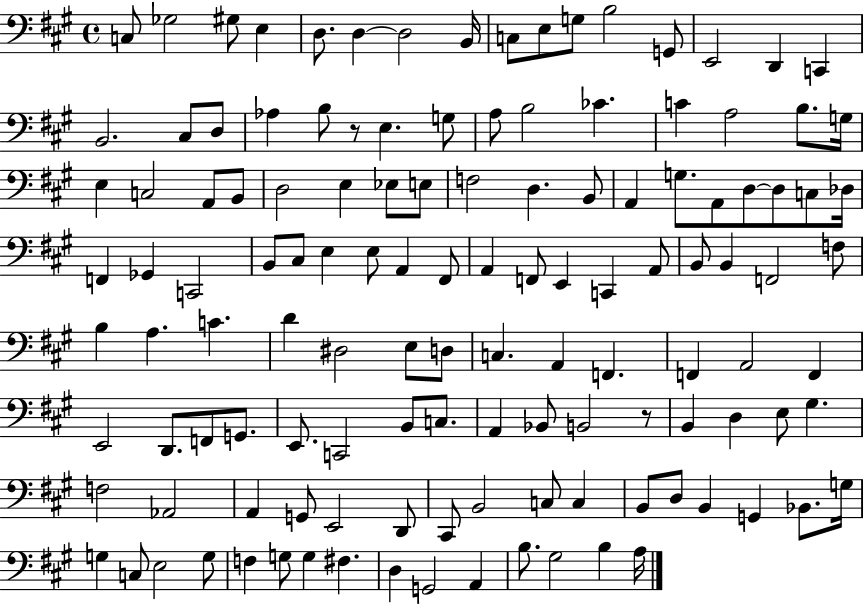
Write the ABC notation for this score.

X:1
T:
M:C
L:1/8
K:A clef=bass
=C, _G,4 ^G, E,2 | D,3/2 D,2- D,4 B,,/2 | =C, E, =G, B,4 =G,, | E,,4 D,,2 =C,,2 |
B,,6 C, D, | _A,2 B, z E,3 =G, | A, B,4 _C3 | =C2 A,4 B,3/2 =G,/2 |
E,2 =C,4 A,, B,, | D,4 E,2 _E, =E, | =F,4 D,3 B,, | A,,2 =G,3/2 A,, D,- D, =C, _D,/2 |
=F,,2 _G,,2 =C,,4 | B,, C, E,2 E, A,,2 F,, | A,,2 =F,, E,,2 =C,,2 A,, | B,, B,,2 =F,,4 =F, |
B,2 A,3 =C3 | D2 ^D,4 E, =D, | =C,3 A,,2 =F,,3 | =F,,2 A,,4 =F,,2 |
E,,4 D,,3/2 =F,, =G,,3/2 | E,,3/2 =C,,4 B,, =C,3/2 | A,,2 _B,, =B,,4 z | B,,2 D,2 E, G,3 |
=F,4 _A,,4 | A,,2 =G,, E,,4 D,, | C,, B,,4 =C, =C,2 | B,, D, B,,2 =G,,2 _B,,3/2 =G,/2 |
=G,2 =C, E,4 =G, | =F,2 =G, =G,2 ^F,3 | D,2 =G,,4 A,,2 | B,3/2 G,4 B,2 A,/2 |]